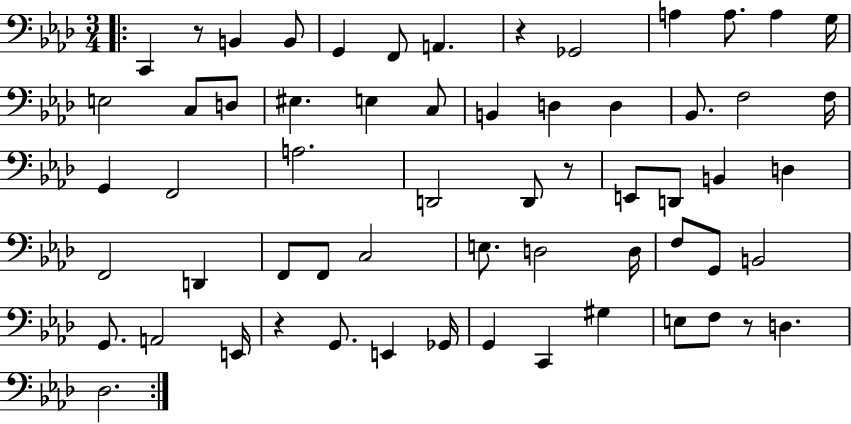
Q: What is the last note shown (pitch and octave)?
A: Db3